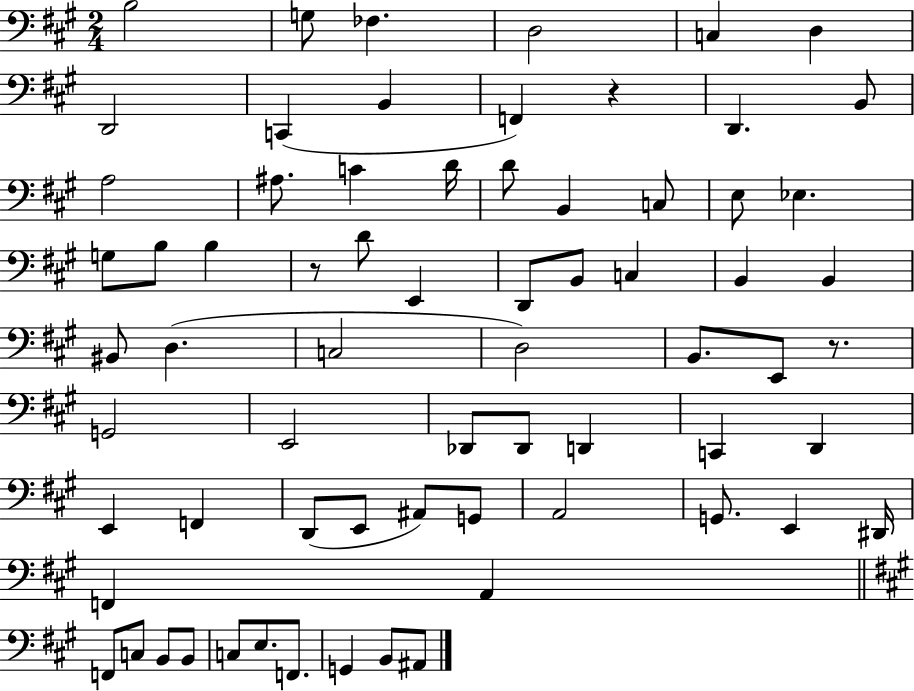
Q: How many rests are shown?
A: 3